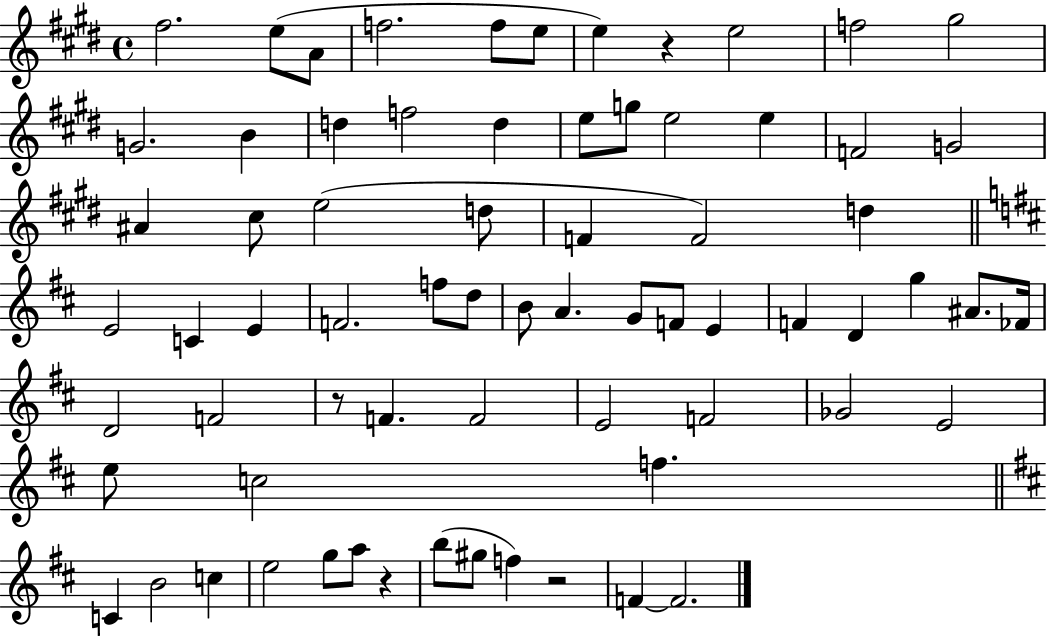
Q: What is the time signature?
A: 4/4